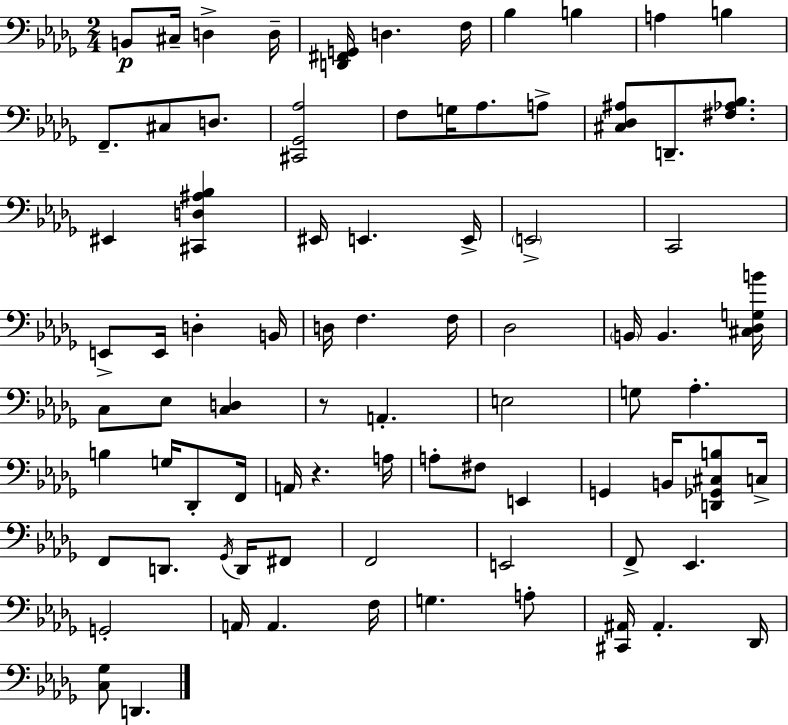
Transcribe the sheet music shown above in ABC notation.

X:1
T:
M:2/4
L:1/8
K:Bbm clef=bass
!p!=B,, !tenuto!^C,/2 !accent!=D,2 !tenuto!=D,/2 | [=D,,^F,,=G,,]/2 =D,3 =F,/2 | B,2 =B,2 | =A,2 =B,2 |
!tenuto!F,,3/2 ^C, =D,3/2 | [^C,,G,,A,]4 | F, =G,/2 A,3/2 !accent!=A, | [^C,D,^A,] !tenuto!=D,,3/2 [^F,_A,B,]3/2 |
^E,,2 [^C,,=D,^A,B,]2 | ^E,,/2 =E,,3 !accent!=E,,/2 | !accent!=E,,4 | C,,4 |
!accent!=E,, =E,,/2 .=D,2 =B,,/2 | =D,/2 F,3 F,/2 | D,4 | =B,,/2 =B,,3 [^C,D,=G,=B]/2 |
C, E, [C,=D,]2 | z .=A,,3 | =E,4 | =G, .A,3 |
=B,2 =G,/2 .D,, F,,/2 | =A,,/2 z3 =A,/2 | .=A, ^F, =E,,2 | =G,,2 =B,,/2 [=D,,_G,,^C,=B,] !accent!=C,/2 |
F,, =D,,3/2 {/G,,/2} =D,,/2 ^F,, | F,,4 | =E,,4 | !accent!F,, E,,3 |
.=G,,4 | =A,,/2 =A,,3 F,/2 | =G,3 .=A, | [^C,,^A,,]/2 .^A,,3 D,,/2 |
[C,G,] =D,,3 |]